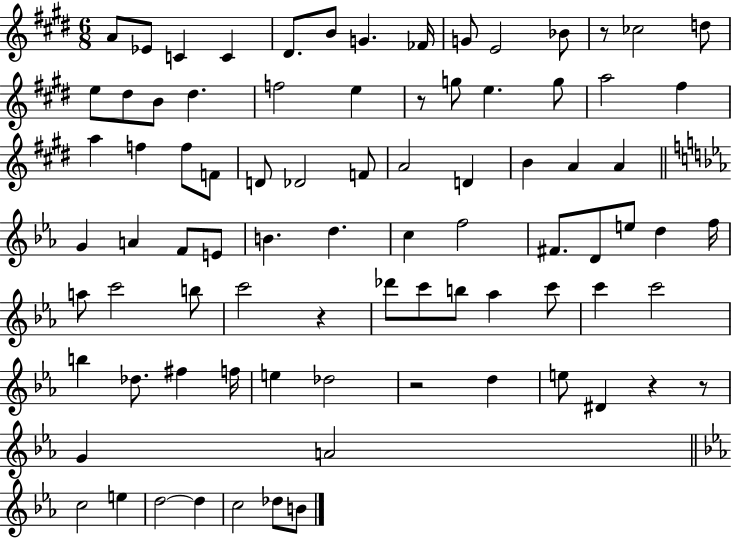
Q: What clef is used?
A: treble